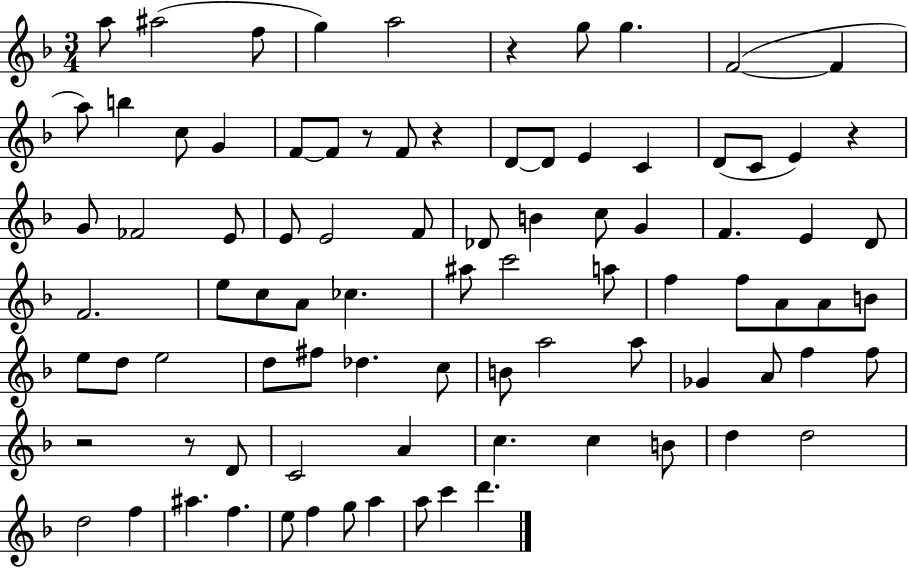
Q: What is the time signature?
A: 3/4